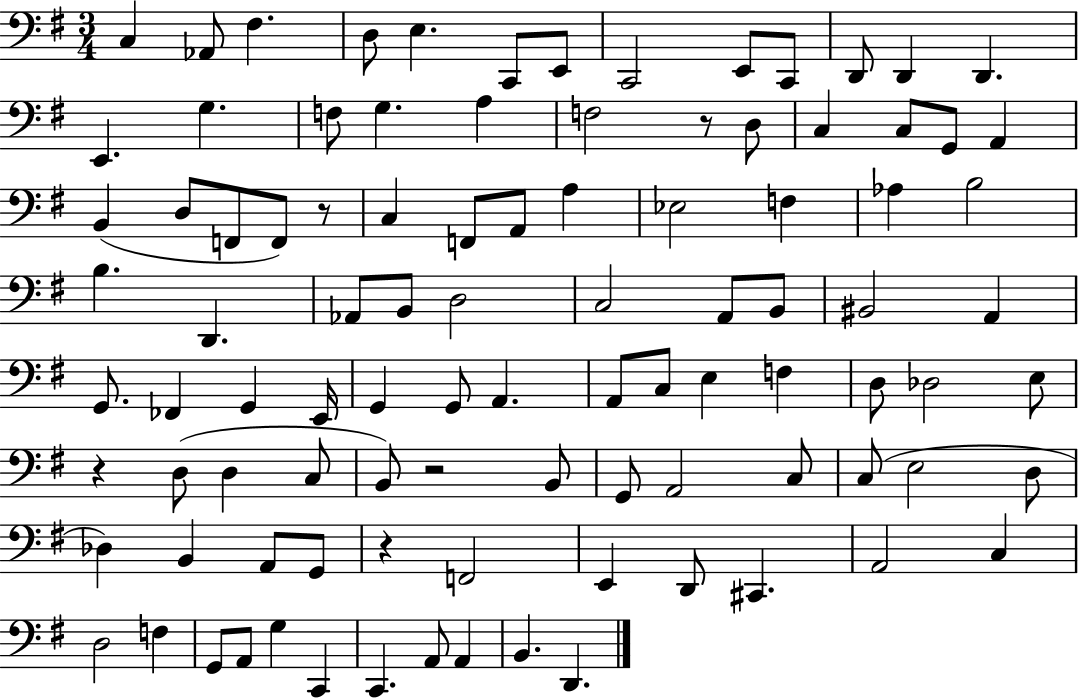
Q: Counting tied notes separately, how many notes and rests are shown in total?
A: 97